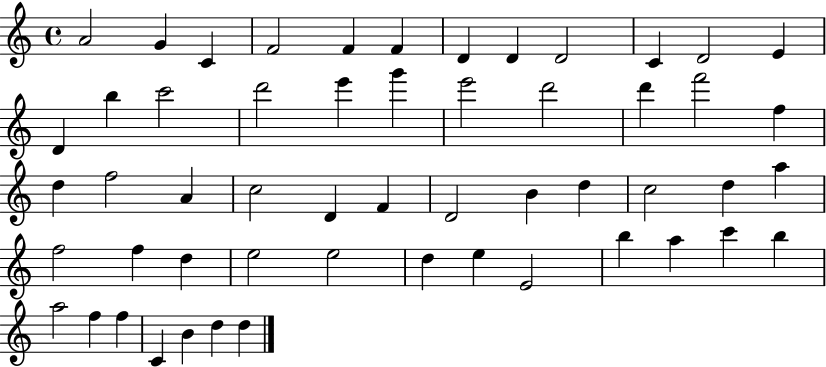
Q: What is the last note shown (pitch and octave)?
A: D5